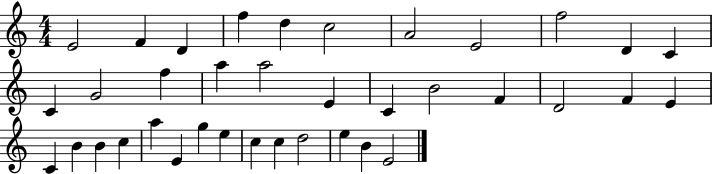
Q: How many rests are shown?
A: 0